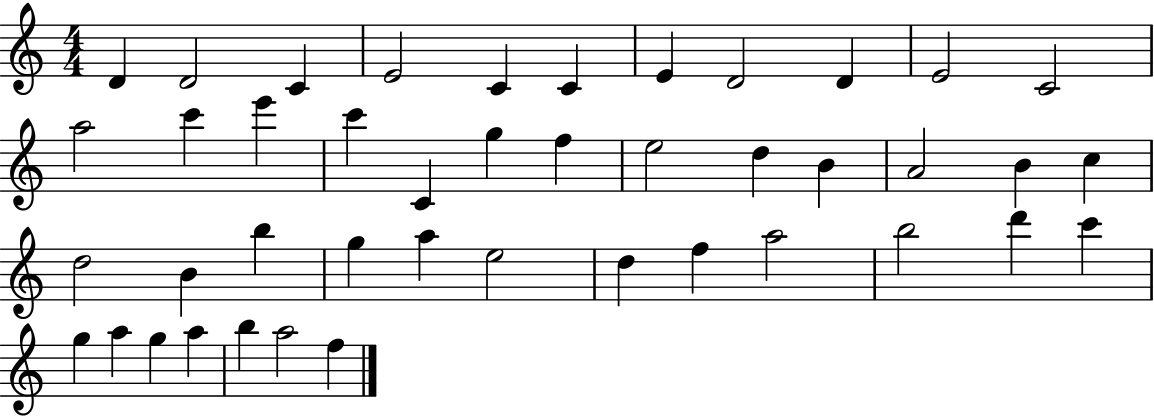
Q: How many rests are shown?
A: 0